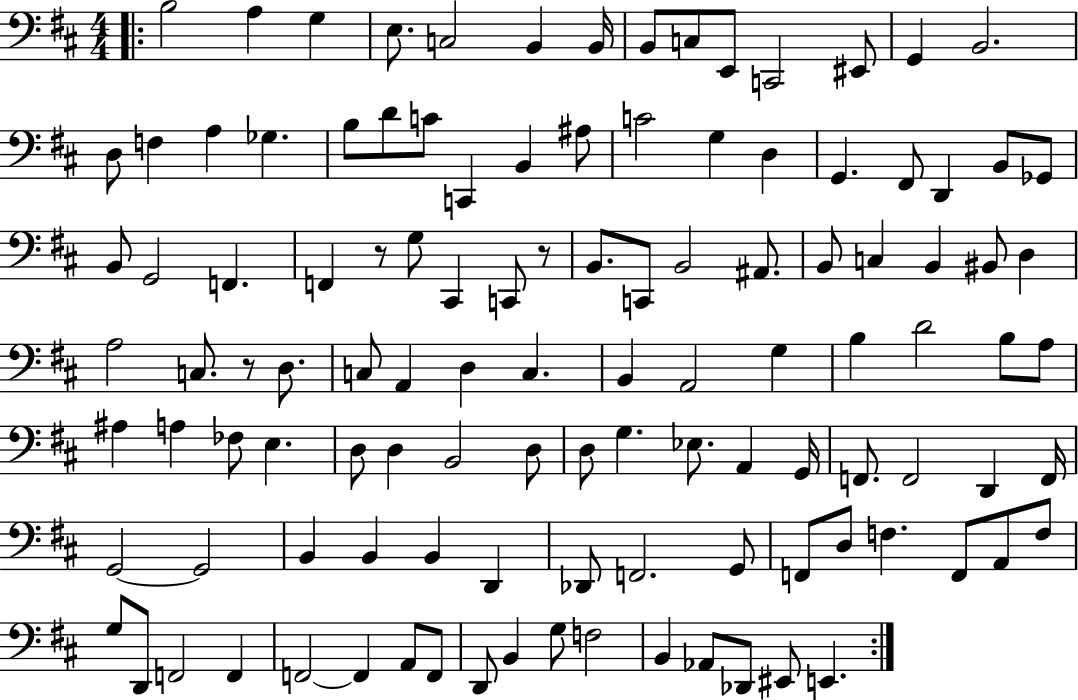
{
  \clef bass
  \numericTimeSignature
  \time 4/4
  \key d \major
  \repeat volta 2 { \bar ".|:" b2 a4 g4 | e8. c2 b,4 b,16 | b,8 c8 e,8 c,2 eis,8 | g,4 b,2. | \break d8 f4 a4 ges4. | b8 d'8 c'8 c,4 b,4 ais8 | c'2 g4 d4 | g,4. fis,8 d,4 b,8 ges,8 | \break b,8 g,2 f,4. | f,4 r8 g8 cis,4 c,8 r8 | b,8. c,8 b,2 ais,8. | b,8 c4 b,4 bis,8 d4 | \break a2 c8. r8 d8. | c8 a,4 d4 c4. | b,4 a,2 g4 | b4 d'2 b8 a8 | \break ais4 a4 fes8 e4. | d8 d4 b,2 d8 | d8 g4. ees8. a,4 g,16 | f,8. f,2 d,4 f,16 | \break g,2~ g,2 | b,4 b,4 b,4 d,4 | des,8 f,2. g,8 | f,8 d8 f4. f,8 a,8 f8 | \break g8 d,8 f,2 f,4 | f,2~ f,4 a,8 f,8 | d,8 b,4 g8 f2 | b,4 aes,8 des,8 eis,8 e,4. | \break }
}